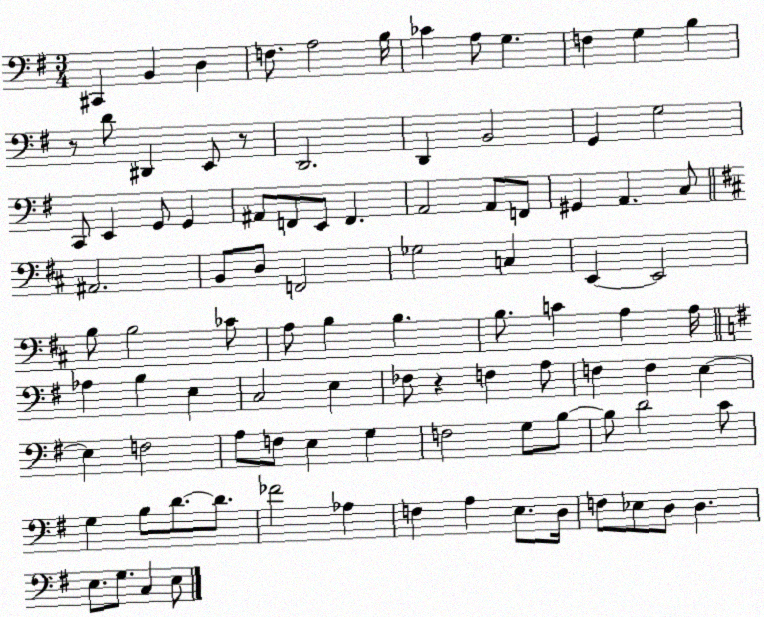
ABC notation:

X:1
T:
M:3/4
L:1/8
K:G clef=bass
^C,,2 B,,2 D,2 | =F,3/2 A,4 B,/2 | _C2 A, G,3 | =F,2 G,2 B,2 |
z D ^D,,2 E,, z | D,,6 | D,,2 B,,4 | G,,2 G,4 |
C,, E,,2 G,, G,,2 | ^A,, =F,, E,, =F,,3 | A,,4 A,, =F,, | ^G,,2 A,,3 C, ||
K:D clef=bass
^A,,6 | B,, D, =F,,4 | _G,4 =C,2 | E,,2- E,,4 |
B, B,4 _C | A, B,2 B,3 | B,3/2 =C2 A,2 A,/2 ||
K:G clef=bass
_A,2 B,2 E,2 | C,4 E,2 | _F, z2 =F,2 A, | =F,2 =F,2 E,2- |
E,2 =F,4 | A, =F, E,2 G,2 | =F,4 G, B,- | B, D4 C |
G,2 B, D3/2- D3/2 | _F4 _A,2 | =F,2 A,2 E,3/2 D,/2 | =F, _E, D, D,3 |
E,3/2 G,3/2 C,2 E, |]